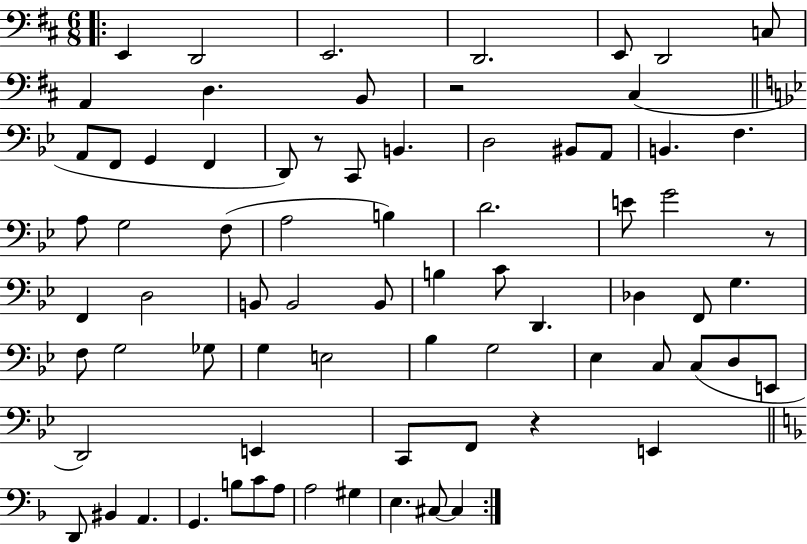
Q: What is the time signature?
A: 6/8